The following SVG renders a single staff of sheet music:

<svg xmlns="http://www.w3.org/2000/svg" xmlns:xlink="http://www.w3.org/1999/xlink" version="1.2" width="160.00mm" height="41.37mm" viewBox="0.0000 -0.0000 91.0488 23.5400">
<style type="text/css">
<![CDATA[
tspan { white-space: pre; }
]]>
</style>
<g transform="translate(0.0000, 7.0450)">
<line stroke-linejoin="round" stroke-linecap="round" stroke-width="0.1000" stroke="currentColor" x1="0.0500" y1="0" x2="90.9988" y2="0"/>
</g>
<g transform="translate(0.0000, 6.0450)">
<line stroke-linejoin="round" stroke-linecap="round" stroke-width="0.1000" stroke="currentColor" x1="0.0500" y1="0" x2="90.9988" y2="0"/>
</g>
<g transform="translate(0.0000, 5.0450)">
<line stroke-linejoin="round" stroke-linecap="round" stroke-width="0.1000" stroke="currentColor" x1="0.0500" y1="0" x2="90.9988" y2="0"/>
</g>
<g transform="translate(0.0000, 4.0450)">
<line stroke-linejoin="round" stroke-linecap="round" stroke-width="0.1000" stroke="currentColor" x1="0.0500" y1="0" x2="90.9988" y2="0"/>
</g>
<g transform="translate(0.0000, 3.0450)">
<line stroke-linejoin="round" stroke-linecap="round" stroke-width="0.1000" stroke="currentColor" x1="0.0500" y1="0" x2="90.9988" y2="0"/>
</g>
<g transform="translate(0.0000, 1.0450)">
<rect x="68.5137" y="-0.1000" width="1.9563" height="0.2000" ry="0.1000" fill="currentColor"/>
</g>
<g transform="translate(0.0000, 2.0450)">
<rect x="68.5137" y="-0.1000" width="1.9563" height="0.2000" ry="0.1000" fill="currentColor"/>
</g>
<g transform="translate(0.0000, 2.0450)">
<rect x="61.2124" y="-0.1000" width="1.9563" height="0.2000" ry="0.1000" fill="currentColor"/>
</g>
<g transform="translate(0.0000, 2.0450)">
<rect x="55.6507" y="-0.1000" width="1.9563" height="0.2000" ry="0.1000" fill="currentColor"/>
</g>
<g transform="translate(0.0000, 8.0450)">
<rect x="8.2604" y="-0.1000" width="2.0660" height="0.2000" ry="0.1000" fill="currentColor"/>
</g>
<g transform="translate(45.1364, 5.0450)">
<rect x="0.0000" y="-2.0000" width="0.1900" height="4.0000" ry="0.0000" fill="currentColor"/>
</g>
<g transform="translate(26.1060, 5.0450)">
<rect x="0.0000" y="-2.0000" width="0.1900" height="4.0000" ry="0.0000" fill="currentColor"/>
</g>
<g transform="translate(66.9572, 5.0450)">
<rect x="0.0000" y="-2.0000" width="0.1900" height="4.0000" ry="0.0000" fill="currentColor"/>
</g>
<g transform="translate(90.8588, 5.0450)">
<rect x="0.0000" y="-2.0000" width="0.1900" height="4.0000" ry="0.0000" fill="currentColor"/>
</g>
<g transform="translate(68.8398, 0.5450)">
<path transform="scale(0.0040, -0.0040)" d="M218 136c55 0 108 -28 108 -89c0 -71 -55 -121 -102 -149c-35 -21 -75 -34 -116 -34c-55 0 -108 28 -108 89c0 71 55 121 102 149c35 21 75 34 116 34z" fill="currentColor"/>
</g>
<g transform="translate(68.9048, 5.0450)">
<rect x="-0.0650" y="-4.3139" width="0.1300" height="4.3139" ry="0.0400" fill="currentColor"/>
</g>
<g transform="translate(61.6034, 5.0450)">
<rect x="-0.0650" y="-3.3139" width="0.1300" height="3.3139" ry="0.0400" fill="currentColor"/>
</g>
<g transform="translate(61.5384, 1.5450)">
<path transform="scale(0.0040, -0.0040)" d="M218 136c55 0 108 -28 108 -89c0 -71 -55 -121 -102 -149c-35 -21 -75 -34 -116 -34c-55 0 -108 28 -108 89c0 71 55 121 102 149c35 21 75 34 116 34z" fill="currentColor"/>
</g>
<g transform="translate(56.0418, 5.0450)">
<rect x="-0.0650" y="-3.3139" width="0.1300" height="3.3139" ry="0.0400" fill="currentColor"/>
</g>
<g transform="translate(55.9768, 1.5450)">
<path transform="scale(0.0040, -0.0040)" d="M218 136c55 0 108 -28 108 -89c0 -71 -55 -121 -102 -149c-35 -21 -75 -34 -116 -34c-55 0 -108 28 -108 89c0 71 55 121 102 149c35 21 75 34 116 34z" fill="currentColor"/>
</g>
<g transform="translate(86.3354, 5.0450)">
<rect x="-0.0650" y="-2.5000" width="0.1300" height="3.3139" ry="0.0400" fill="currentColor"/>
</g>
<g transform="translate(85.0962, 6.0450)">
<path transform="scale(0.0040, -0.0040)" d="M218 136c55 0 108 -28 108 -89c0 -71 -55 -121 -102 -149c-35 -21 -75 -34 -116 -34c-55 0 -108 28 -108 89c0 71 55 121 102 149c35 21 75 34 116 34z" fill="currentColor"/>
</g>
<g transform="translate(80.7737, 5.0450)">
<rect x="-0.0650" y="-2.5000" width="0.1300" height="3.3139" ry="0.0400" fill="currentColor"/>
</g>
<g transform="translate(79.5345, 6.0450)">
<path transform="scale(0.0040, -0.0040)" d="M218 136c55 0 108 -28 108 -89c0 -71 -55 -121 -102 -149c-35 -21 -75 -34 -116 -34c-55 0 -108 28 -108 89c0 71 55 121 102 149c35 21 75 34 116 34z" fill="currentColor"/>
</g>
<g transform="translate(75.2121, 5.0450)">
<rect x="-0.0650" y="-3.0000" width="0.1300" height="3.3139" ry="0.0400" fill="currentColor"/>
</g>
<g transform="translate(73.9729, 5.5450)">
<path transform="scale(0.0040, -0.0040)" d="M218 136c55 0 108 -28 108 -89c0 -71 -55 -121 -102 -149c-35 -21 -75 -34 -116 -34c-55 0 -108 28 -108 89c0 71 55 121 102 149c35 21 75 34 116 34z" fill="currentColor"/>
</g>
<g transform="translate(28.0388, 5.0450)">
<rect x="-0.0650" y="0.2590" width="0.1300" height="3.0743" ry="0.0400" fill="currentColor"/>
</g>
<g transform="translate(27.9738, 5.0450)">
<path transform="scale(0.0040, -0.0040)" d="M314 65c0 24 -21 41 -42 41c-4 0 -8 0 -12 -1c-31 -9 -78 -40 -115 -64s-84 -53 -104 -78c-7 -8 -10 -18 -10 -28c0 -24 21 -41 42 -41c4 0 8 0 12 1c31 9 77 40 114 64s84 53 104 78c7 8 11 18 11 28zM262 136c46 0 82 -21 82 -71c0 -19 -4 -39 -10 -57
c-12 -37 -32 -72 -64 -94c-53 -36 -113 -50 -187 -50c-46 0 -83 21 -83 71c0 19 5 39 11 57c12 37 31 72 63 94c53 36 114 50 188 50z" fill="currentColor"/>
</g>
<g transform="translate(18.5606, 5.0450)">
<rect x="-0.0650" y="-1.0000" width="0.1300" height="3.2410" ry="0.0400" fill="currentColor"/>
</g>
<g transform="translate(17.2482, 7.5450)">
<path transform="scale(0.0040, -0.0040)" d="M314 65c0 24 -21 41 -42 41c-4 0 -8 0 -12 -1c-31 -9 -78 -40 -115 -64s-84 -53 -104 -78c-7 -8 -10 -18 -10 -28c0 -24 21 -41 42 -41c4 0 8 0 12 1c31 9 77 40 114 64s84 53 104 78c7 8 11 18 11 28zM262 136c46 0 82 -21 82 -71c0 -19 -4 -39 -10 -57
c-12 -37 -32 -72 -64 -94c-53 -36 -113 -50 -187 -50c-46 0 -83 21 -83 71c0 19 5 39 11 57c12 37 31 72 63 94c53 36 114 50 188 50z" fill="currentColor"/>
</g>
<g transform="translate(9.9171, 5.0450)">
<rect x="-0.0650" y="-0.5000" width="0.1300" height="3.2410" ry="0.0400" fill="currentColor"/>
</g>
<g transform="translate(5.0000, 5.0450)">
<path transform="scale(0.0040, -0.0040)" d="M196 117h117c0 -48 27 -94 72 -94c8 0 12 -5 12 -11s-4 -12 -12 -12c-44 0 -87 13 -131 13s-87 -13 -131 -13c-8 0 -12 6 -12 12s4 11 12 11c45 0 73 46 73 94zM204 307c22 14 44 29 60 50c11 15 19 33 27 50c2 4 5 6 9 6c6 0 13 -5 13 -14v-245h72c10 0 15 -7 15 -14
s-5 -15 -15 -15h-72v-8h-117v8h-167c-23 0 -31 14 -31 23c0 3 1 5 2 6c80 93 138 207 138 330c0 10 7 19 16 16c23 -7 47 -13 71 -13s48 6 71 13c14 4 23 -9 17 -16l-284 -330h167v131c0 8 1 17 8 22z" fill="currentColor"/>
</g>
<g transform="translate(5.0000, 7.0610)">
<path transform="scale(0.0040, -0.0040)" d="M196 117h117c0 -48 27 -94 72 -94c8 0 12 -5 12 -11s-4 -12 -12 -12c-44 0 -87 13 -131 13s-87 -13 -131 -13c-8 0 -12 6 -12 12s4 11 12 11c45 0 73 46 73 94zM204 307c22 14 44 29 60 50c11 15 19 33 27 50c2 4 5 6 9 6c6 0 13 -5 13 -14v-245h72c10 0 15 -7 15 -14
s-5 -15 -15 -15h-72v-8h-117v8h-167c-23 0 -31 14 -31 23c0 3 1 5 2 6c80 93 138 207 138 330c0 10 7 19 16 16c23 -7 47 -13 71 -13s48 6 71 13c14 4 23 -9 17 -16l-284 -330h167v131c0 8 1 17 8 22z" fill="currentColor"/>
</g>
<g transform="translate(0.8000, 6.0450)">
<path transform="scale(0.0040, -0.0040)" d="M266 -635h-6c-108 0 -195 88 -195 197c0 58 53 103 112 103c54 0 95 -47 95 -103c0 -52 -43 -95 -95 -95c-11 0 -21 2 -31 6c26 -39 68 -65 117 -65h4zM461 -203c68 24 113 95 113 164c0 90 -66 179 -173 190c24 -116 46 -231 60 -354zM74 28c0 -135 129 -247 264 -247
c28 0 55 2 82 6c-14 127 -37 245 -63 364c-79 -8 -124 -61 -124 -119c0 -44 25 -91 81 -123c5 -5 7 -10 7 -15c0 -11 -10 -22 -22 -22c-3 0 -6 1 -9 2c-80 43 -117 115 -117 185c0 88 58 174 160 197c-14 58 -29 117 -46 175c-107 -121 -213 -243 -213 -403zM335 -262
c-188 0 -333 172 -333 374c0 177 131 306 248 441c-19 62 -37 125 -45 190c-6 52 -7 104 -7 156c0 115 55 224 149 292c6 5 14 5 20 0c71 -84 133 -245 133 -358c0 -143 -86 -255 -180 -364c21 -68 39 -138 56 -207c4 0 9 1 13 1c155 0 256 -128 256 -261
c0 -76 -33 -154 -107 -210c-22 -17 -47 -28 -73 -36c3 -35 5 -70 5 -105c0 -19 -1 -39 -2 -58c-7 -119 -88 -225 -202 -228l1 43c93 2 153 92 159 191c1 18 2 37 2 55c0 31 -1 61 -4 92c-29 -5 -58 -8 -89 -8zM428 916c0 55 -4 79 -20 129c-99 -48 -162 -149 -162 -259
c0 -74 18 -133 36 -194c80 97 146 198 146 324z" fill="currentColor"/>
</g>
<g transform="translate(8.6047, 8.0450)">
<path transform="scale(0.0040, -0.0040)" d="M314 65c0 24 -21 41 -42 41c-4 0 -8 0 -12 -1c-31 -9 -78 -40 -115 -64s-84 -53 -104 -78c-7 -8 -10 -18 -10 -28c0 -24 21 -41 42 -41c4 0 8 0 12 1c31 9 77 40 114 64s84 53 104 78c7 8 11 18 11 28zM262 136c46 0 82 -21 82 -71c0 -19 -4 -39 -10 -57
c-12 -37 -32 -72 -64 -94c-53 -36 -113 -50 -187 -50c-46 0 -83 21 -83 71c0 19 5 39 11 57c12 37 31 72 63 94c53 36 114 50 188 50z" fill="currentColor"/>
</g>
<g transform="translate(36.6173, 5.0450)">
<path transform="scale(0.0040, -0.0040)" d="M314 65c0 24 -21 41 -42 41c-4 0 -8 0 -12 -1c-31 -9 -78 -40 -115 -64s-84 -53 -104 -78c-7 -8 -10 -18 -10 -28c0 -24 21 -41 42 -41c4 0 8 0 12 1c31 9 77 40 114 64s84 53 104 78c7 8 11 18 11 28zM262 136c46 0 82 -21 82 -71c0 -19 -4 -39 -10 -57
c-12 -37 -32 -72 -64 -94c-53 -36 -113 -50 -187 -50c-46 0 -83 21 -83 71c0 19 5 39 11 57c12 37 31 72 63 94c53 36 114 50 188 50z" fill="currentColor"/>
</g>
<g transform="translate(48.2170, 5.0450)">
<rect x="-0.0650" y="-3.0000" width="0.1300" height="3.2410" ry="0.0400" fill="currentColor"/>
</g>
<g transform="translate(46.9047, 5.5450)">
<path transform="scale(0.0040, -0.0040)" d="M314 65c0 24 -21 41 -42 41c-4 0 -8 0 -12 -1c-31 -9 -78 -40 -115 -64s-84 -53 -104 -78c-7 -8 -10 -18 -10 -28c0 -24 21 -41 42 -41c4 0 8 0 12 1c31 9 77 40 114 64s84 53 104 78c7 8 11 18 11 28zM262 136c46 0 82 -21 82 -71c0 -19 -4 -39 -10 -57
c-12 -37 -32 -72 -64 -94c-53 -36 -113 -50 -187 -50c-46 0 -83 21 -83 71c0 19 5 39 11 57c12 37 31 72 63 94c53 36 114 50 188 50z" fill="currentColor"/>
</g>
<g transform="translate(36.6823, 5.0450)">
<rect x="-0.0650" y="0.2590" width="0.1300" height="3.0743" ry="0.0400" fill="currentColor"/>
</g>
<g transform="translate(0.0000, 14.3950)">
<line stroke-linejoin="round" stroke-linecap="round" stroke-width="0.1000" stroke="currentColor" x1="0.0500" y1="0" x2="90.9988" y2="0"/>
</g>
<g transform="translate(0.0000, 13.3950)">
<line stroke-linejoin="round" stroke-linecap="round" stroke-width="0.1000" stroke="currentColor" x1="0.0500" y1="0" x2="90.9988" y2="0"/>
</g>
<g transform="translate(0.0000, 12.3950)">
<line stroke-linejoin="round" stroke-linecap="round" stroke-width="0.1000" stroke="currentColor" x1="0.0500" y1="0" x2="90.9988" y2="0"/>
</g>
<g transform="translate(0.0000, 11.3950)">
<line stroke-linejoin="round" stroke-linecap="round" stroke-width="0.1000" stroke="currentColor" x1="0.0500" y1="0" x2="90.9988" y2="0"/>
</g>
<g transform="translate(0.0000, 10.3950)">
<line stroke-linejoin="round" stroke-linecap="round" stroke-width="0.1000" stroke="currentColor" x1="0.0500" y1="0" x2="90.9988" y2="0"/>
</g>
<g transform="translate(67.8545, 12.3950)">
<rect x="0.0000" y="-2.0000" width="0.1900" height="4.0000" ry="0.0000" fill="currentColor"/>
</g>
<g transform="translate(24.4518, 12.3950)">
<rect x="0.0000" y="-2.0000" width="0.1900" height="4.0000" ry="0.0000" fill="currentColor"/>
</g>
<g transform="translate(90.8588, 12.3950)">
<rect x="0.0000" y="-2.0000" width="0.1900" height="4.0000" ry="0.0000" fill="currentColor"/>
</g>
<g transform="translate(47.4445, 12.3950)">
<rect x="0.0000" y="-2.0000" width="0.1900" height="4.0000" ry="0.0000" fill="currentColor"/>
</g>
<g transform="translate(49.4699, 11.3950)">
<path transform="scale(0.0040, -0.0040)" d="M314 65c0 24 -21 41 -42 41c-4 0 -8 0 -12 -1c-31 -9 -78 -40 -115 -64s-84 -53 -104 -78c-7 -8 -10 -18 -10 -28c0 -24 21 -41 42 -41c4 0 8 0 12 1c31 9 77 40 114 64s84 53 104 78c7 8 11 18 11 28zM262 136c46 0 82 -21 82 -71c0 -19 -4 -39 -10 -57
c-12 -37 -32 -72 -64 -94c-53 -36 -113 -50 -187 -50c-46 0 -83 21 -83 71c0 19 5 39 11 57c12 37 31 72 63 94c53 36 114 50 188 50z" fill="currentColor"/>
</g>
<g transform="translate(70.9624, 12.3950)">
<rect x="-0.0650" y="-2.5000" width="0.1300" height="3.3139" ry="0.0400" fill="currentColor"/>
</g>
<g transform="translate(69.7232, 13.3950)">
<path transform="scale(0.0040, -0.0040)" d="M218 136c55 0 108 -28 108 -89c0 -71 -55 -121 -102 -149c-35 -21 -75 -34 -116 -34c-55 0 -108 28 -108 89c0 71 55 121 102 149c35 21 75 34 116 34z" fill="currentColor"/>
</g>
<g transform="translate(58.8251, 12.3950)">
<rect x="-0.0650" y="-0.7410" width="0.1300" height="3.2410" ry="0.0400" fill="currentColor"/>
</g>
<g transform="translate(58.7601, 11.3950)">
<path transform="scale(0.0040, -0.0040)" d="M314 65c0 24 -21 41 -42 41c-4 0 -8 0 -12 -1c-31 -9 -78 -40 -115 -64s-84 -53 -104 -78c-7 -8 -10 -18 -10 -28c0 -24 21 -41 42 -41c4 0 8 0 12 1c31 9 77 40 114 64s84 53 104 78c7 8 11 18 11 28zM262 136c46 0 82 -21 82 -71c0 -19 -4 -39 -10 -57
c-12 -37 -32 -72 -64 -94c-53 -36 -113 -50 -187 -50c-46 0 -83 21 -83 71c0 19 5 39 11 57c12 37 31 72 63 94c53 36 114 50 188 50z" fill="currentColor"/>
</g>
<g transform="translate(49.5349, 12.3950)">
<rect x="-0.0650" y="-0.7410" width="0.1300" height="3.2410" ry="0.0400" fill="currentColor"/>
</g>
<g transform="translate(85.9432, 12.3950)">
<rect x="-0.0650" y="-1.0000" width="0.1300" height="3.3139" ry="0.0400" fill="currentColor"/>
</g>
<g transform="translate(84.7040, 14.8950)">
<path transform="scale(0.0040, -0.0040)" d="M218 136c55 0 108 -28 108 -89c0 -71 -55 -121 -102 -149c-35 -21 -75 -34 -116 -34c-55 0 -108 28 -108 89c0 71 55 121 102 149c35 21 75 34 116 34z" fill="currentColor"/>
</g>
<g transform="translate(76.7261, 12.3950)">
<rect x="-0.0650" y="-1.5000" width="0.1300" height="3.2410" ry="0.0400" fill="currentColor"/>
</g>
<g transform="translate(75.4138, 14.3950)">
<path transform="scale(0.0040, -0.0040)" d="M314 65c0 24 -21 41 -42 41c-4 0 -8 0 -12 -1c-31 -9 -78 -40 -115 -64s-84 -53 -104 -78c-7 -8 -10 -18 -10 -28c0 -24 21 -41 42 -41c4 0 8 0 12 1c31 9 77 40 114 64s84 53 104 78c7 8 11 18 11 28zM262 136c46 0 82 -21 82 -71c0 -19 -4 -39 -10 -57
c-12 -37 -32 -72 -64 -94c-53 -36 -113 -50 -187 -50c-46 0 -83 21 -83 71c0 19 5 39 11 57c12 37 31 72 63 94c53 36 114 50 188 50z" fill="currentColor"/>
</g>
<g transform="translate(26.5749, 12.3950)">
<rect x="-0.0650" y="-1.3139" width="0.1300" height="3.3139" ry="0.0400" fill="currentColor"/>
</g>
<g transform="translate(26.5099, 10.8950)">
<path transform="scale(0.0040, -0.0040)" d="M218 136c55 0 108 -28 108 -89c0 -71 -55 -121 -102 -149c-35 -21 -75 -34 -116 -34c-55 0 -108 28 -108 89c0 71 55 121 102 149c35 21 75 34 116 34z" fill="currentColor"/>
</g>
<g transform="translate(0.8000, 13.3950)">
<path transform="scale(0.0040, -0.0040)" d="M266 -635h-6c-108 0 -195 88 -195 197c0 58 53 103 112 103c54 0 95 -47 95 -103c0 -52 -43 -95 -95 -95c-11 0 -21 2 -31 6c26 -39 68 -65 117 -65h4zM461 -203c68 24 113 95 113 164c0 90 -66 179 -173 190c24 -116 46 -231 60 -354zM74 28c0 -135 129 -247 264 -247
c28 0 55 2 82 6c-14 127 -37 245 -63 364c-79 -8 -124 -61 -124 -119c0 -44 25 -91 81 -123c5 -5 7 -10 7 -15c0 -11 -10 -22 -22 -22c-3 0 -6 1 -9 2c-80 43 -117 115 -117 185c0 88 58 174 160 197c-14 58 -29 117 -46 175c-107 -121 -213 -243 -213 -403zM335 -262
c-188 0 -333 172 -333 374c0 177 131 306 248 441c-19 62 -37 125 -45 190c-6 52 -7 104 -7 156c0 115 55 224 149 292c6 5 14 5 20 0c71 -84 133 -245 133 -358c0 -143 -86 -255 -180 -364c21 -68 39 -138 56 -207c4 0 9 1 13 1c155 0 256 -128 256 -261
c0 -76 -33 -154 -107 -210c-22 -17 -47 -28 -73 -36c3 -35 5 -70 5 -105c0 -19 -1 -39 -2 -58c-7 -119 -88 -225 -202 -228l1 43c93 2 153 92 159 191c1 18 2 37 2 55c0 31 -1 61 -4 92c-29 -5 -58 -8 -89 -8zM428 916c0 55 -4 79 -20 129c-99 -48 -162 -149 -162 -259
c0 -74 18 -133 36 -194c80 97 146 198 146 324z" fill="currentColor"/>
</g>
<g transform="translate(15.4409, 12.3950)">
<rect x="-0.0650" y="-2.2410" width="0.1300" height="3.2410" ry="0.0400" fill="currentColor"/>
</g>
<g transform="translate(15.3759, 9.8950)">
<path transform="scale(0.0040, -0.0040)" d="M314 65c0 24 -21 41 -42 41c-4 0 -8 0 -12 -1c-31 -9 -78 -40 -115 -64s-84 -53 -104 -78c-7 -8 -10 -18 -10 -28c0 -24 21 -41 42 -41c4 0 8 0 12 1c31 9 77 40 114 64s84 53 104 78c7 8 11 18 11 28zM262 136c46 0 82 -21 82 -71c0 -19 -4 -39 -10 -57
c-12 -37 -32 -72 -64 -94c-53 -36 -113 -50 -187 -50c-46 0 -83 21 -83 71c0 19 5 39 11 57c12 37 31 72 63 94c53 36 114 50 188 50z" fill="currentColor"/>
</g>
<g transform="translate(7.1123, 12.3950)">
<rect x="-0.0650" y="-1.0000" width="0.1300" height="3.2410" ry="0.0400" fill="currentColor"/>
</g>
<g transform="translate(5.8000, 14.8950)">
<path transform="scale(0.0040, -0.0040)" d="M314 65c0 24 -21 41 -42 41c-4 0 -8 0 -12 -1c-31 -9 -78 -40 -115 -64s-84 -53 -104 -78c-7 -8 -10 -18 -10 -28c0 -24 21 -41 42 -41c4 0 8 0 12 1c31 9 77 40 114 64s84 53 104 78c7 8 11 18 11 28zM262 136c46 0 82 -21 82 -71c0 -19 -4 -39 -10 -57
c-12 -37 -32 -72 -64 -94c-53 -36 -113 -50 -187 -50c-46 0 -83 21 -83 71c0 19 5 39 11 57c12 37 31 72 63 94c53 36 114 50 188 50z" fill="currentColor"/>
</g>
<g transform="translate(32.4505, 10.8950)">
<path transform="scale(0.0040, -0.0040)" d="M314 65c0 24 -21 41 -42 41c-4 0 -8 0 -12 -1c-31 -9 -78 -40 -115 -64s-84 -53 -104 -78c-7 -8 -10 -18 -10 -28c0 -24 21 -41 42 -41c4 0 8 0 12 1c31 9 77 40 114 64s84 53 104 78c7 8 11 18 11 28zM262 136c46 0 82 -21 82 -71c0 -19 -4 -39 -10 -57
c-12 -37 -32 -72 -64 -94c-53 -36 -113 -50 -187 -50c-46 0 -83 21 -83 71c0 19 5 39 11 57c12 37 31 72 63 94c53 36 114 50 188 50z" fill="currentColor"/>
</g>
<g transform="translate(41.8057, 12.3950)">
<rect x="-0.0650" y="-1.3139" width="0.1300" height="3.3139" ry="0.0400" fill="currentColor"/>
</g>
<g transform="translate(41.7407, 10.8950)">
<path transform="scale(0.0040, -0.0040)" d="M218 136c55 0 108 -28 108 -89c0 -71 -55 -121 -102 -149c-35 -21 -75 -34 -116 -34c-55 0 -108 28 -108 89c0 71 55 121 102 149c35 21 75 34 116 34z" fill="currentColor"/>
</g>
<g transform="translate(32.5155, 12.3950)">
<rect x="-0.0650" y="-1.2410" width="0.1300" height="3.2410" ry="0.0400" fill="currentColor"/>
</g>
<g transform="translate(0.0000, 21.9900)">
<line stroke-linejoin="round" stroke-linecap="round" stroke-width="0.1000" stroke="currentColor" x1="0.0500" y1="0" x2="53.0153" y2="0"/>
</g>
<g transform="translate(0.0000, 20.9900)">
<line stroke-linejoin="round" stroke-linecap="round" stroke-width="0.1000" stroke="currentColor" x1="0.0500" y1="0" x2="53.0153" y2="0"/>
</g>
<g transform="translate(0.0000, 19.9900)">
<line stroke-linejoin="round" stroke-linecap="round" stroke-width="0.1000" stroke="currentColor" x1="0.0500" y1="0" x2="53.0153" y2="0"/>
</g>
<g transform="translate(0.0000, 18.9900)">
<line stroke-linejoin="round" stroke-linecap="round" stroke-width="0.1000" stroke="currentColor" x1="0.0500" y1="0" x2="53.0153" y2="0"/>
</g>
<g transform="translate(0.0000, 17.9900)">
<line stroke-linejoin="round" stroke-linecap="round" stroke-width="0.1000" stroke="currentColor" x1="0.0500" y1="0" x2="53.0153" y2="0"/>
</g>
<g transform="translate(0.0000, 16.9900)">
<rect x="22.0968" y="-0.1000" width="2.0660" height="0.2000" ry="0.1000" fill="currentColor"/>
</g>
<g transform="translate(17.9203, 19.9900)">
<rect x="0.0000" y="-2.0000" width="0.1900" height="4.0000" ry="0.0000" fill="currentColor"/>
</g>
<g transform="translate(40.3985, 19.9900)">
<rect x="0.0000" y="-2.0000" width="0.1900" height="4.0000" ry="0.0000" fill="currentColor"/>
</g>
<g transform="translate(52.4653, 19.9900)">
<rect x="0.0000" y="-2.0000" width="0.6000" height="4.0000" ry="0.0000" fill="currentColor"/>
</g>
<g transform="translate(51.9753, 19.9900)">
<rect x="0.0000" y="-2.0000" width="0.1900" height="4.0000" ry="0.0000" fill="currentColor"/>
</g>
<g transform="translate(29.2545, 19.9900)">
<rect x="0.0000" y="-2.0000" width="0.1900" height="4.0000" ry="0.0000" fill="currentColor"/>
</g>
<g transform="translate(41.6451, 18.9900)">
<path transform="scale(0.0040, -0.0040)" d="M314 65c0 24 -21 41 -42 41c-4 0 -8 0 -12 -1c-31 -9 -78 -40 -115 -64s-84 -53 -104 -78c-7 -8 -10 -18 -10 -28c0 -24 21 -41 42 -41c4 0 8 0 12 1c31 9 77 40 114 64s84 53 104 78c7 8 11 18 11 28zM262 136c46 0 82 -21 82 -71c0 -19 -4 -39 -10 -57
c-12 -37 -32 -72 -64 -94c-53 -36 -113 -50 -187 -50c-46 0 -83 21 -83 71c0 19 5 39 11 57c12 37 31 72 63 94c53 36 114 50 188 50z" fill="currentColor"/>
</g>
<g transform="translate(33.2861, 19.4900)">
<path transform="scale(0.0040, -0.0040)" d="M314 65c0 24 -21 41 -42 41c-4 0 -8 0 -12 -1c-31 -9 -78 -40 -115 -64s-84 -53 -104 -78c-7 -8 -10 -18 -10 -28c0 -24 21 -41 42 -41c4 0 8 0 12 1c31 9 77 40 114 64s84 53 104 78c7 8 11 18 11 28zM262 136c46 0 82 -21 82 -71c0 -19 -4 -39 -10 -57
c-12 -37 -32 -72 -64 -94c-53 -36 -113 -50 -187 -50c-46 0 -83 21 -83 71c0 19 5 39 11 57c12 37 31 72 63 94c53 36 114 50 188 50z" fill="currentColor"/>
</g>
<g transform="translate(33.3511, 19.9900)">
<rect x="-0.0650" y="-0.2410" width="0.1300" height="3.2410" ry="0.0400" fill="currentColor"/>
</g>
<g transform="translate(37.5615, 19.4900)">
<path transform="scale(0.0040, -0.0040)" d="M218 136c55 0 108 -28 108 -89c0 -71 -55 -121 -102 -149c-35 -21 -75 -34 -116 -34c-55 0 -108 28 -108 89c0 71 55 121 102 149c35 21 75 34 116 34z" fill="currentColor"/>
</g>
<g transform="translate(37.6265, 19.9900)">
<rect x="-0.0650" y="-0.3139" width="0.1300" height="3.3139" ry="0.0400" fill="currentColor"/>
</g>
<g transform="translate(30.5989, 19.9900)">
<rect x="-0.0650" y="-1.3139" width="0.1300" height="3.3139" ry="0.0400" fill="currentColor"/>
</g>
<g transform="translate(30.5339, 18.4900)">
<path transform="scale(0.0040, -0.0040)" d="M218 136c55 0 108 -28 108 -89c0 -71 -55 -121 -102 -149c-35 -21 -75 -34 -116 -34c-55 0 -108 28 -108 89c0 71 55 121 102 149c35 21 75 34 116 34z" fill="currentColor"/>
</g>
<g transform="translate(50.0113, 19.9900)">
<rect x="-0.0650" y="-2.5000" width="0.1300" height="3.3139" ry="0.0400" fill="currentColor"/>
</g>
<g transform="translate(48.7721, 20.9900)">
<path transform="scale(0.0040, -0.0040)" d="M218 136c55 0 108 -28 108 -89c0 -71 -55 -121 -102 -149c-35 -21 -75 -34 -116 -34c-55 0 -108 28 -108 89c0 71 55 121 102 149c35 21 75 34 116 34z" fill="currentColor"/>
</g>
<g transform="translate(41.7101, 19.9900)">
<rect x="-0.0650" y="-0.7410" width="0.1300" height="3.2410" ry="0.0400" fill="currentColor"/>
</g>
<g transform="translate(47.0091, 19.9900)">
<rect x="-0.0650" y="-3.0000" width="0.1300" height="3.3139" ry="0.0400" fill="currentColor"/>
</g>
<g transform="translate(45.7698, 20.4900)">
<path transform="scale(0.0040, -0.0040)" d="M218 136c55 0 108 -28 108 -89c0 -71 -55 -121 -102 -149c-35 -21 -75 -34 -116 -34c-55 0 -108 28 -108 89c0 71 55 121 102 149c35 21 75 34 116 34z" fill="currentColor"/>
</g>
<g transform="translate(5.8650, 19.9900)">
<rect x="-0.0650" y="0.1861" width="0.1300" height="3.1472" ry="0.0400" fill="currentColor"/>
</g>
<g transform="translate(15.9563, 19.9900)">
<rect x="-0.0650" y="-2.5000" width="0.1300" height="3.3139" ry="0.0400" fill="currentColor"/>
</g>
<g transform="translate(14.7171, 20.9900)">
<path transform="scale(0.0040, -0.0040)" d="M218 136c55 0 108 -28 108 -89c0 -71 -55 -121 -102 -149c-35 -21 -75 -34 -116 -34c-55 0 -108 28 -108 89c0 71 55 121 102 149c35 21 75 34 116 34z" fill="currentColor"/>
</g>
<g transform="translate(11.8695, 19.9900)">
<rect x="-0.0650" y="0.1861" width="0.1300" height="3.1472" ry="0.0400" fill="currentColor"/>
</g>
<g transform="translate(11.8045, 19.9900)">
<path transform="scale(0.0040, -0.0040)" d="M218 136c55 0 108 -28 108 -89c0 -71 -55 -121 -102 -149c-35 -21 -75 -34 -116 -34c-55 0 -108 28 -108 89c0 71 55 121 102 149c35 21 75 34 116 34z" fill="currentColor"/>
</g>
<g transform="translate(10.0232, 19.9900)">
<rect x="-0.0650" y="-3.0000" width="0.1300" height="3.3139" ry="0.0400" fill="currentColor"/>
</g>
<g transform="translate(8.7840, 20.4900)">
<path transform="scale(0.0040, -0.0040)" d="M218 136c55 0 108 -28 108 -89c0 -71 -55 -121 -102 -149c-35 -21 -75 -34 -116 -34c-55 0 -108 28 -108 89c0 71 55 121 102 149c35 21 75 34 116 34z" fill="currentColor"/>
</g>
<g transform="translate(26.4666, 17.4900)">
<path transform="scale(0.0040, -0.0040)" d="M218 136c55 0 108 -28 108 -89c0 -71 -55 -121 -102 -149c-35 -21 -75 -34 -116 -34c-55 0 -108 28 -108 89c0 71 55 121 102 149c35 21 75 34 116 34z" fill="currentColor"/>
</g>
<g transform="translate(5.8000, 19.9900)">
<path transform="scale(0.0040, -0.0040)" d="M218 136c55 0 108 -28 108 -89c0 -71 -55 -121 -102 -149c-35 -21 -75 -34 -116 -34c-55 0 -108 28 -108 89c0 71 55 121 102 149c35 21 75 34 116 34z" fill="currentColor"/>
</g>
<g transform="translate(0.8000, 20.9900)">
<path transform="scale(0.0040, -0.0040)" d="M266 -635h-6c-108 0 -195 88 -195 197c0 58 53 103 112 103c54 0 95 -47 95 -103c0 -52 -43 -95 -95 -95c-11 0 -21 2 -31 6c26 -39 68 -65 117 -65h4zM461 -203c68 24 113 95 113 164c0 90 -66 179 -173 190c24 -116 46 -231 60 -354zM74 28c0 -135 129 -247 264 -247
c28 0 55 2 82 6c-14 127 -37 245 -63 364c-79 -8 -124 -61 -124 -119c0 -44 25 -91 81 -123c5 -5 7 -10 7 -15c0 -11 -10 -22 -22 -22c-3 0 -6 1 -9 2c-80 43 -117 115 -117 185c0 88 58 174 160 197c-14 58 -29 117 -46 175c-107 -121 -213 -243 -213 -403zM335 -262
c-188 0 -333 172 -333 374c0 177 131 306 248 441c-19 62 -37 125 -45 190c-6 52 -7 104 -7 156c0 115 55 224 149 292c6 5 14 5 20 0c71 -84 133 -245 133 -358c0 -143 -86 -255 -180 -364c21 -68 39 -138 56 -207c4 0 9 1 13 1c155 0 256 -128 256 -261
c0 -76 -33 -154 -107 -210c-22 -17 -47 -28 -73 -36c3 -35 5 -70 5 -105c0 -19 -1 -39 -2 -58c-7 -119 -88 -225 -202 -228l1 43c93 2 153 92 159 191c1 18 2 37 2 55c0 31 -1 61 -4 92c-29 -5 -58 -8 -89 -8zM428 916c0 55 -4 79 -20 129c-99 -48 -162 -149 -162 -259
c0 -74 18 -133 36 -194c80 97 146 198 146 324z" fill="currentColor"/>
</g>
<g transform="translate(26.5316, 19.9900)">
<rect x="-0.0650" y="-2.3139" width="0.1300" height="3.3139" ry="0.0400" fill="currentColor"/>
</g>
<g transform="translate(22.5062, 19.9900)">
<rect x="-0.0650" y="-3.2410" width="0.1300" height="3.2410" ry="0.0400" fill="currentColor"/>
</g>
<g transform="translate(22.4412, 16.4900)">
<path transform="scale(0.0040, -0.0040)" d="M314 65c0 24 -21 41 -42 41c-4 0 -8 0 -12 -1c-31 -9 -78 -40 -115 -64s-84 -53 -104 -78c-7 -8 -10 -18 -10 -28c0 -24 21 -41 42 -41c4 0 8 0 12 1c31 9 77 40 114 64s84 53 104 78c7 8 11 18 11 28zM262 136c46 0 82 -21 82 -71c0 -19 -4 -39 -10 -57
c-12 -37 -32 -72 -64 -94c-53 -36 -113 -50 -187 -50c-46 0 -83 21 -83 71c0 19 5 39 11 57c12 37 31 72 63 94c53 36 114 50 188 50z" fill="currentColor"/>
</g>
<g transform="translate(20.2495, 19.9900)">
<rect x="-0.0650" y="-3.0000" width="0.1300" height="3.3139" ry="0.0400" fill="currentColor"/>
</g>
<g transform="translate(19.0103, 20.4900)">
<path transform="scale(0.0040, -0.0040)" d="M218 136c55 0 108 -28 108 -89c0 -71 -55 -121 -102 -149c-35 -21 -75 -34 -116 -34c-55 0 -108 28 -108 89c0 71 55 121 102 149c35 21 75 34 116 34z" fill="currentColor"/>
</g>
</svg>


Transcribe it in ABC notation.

X:1
T:
M:4/4
L:1/8
K:C
C4 D4 | B4 B4 | A4 b2 b2 | d'2 A2 G2 G2 |
D4 g4 | e2 e4 e2 | d4 d4 | G2 E4 D2 |
B2 A2 B2 G2 | A2 b4 g2 | e2 c4 c2 | d4 A2 G2 |]